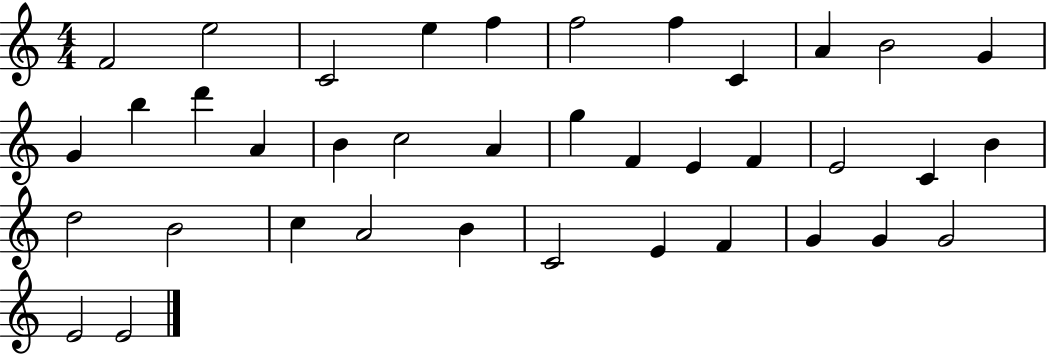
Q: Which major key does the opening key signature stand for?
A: C major